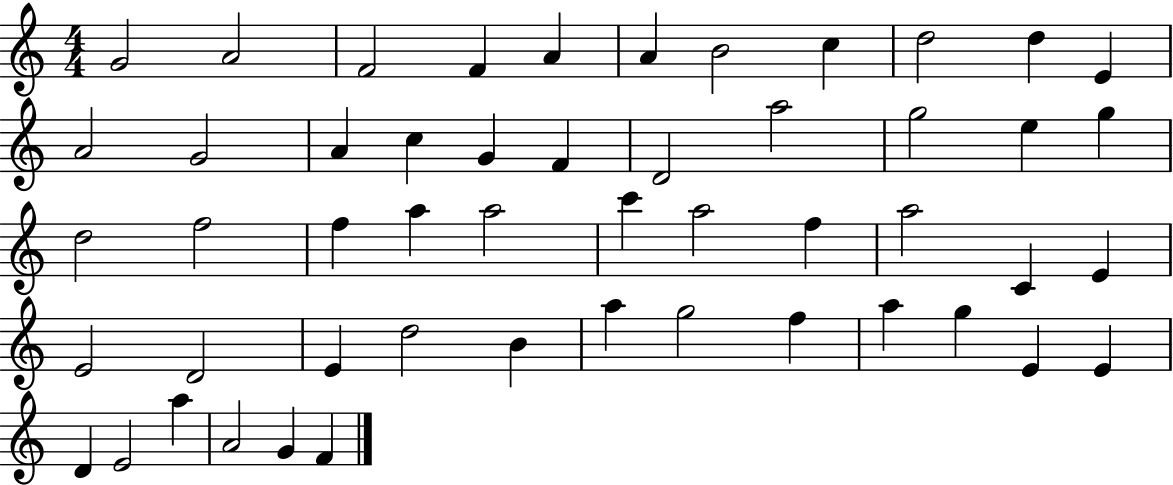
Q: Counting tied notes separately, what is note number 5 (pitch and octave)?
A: A4